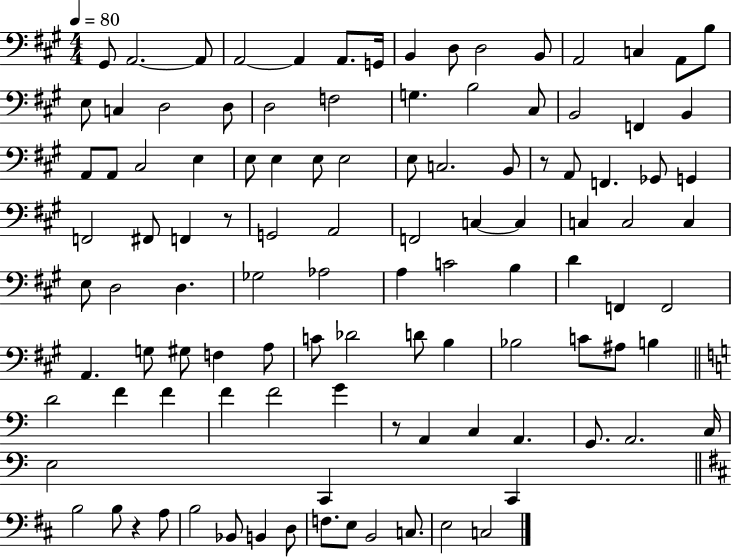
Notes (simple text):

G#2/e A2/h. A2/e A2/h A2/q A2/e. G2/s B2/q D3/e D3/h B2/e A2/h C3/q A2/e B3/e E3/e C3/q D3/h D3/e D3/h F3/h G3/q. B3/h C#3/e B2/h F2/q B2/q A2/e A2/e C#3/h E3/q E3/e E3/q E3/e E3/h E3/e C3/h. B2/e R/e A2/e F2/q. Gb2/e G2/q F2/h F#2/e F2/q R/e G2/h A2/h F2/h C3/q C3/q C3/q C3/h C3/q E3/e D3/h D3/q. Gb3/h Ab3/h A3/q C4/h B3/q D4/q F2/q F2/h A2/q. G3/e G#3/e F3/q A3/e C4/e Db4/h D4/e B3/q Bb3/h C4/e A#3/e B3/q D4/h F4/q F4/q F4/q F4/h G4/q R/e A2/q C3/q A2/q. G2/e. A2/h. C3/s E3/h C2/q C2/q B3/h B3/e R/q A3/e B3/h Bb2/e B2/q D3/e F3/e. E3/e B2/h C3/e. E3/h C3/h